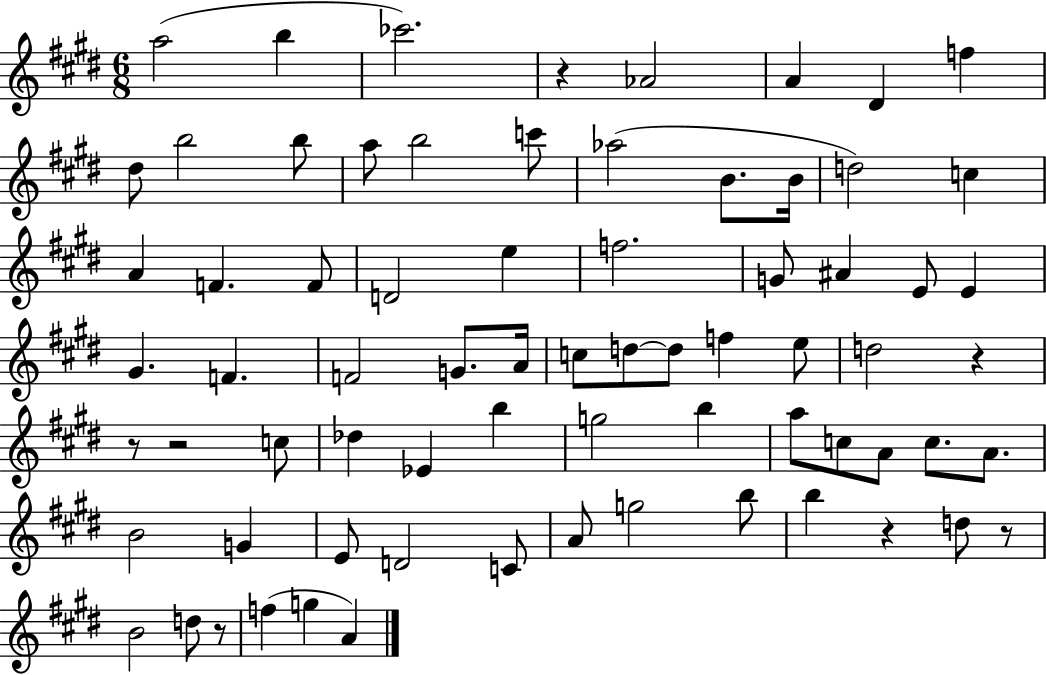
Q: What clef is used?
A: treble